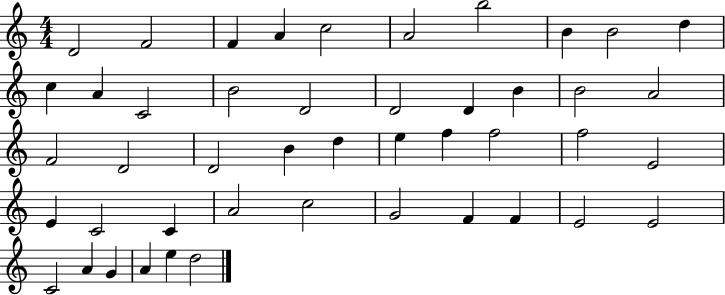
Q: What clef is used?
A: treble